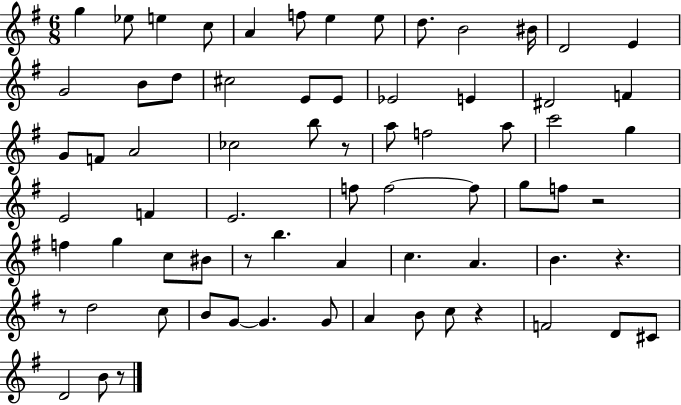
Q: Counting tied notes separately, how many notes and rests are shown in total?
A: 71